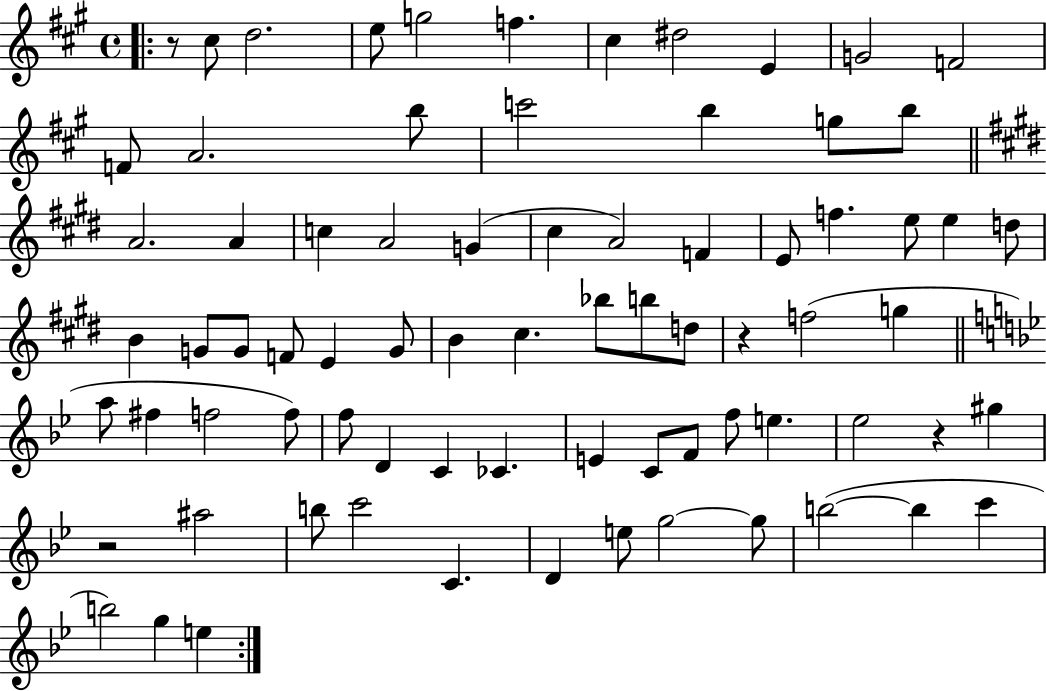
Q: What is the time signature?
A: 4/4